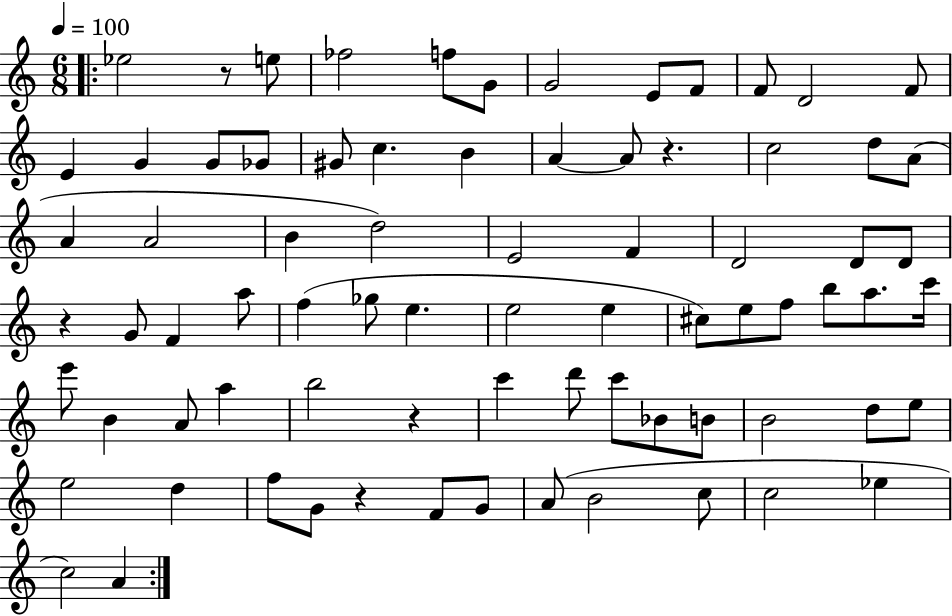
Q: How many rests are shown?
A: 5